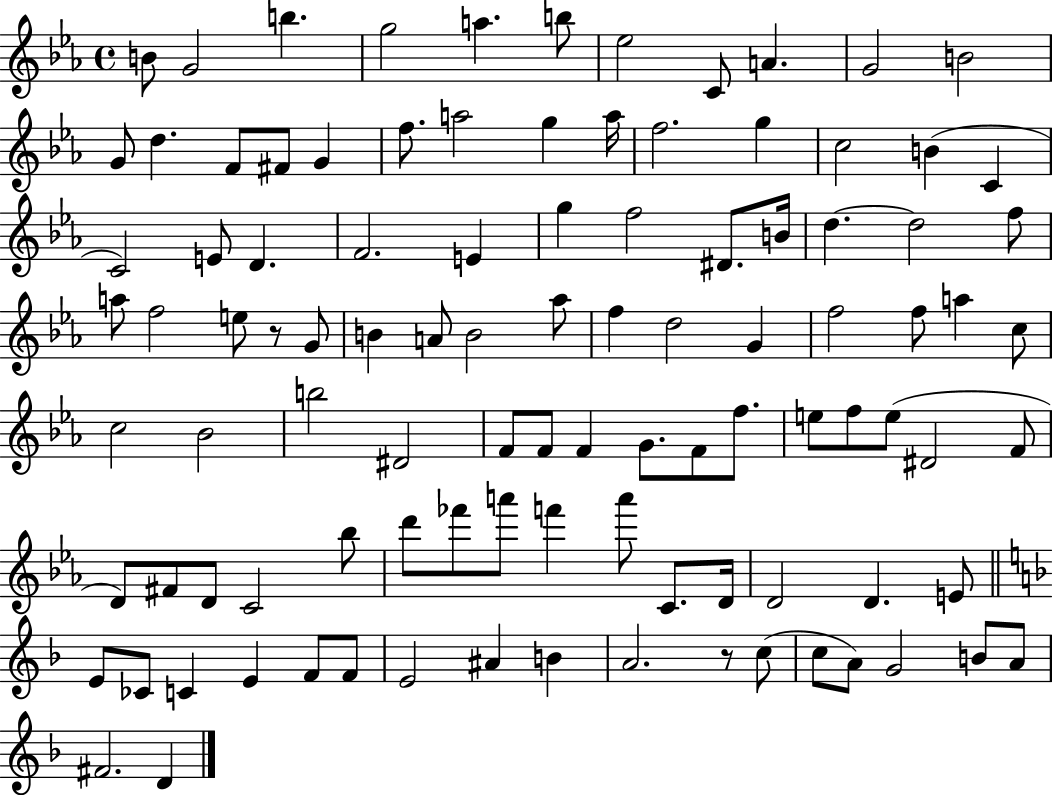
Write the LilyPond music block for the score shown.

{
  \clef treble
  \time 4/4
  \defaultTimeSignature
  \key ees \major
  b'8 g'2 b''4. | g''2 a''4. b''8 | ees''2 c'8 a'4. | g'2 b'2 | \break g'8 d''4. f'8 fis'8 g'4 | f''8. a''2 g''4 a''16 | f''2. g''4 | c''2 b'4( c'4 | \break c'2) e'8 d'4. | f'2. e'4 | g''4 f''2 dis'8. b'16 | d''4.~ d''2 f''8 | \break a''8 f''2 e''8 r8 g'8 | b'4 a'8 b'2 aes''8 | f''4 d''2 g'4 | f''2 f''8 a''4 c''8 | \break c''2 bes'2 | b''2 dis'2 | f'8 f'8 f'4 g'8. f'8 f''8. | e''8 f''8 e''8( dis'2 f'8 | \break d'8) fis'8 d'8 c'2 bes''8 | d'''8 fes'''8 a'''8 f'''4 a'''8 c'8. d'16 | d'2 d'4. e'8 | \bar "||" \break \key d \minor e'8 ces'8 c'4 e'4 f'8 f'8 | e'2 ais'4 b'4 | a'2. r8 c''8( | c''8 a'8) g'2 b'8 a'8 | \break fis'2. d'4 | \bar "|."
}